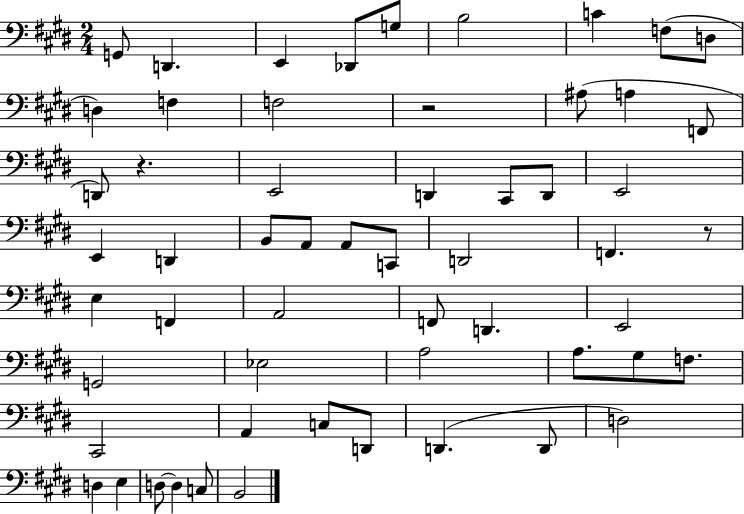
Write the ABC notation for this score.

X:1
T:
M:2/4
L:1/8
K:E clef=bass
=G,, =D,,3 | E,,2 _D,, =G, | B,4 | =C2 (=F, =D, |
=D,2) =F,2 | =F,4 | z4 | (^A, =A,2 =F,, |
=D,,) z3 | E,,4 | =D,,2 C,, =D,, | E,,4 |
E,,2 =D,,2 | B,, A,, A,, =C,, | =D,,4 | =F,,3 z |
E,2 =F,,2 | A,,4 | =F,, =D,,3 | E,,4 |
=G,,4 | _E,4 | A,4 | A,3/2 G, =F,3/2 |
C,,4 | A,,2 =C, =D,, | (=D,,3 =D,, | =D,4) |
=D,2 E,2 | =D,- =D,2 =C, | B,,4 |]